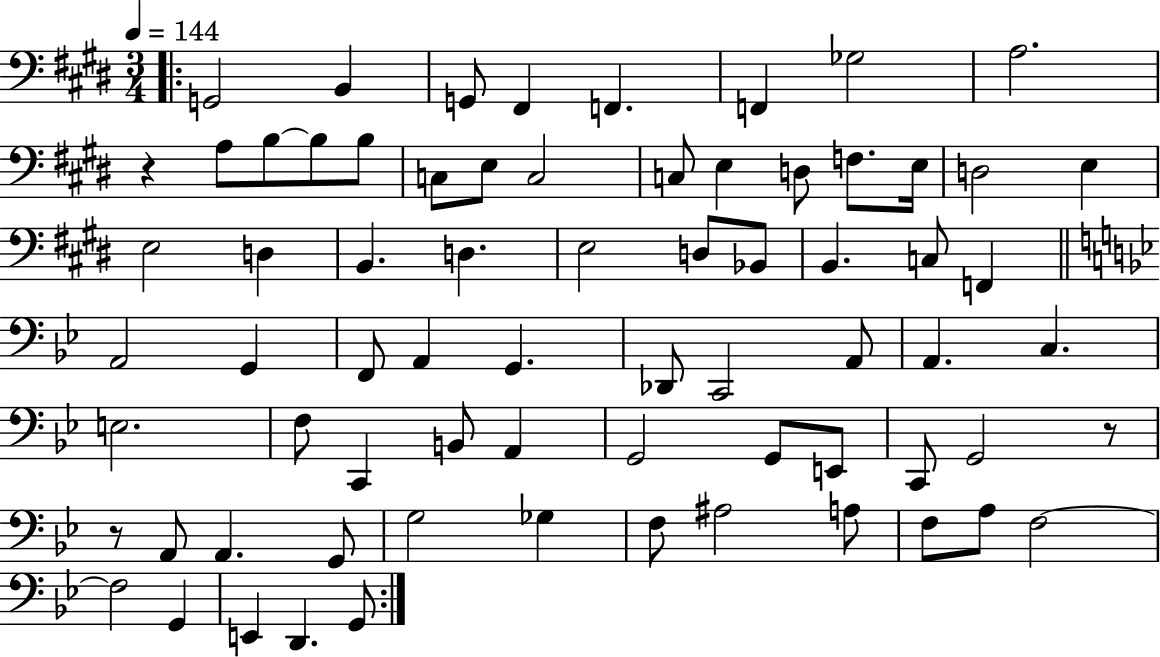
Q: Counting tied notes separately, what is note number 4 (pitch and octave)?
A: F#2